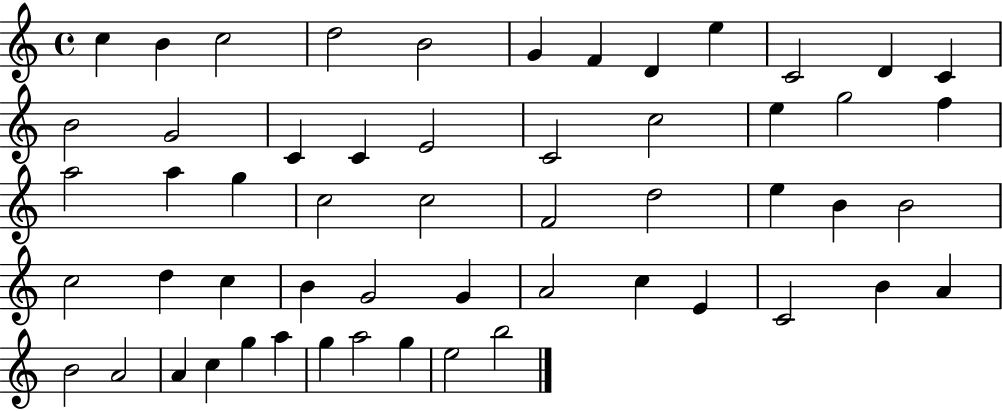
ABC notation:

X:1
T:
M:C
L:1/8
K:C
c2 B2 c4 | d4 B4 | G2 F2 D2 e2 | C4 D2 C2 |
B4 G4 | C2 C2 E4 | C4 c4 | e2 g4 f2 |
a4 a2 g2 | c4 c4 | F4 d4 | e2 B2 B4 |
c4 d2 c2 | B2 G4 G2 | A4 c2 E2 | C4 B2 A2 |
B4 A4 | A2 c2 g2 a2 | g2 a4 g2 | e4 b4 |]